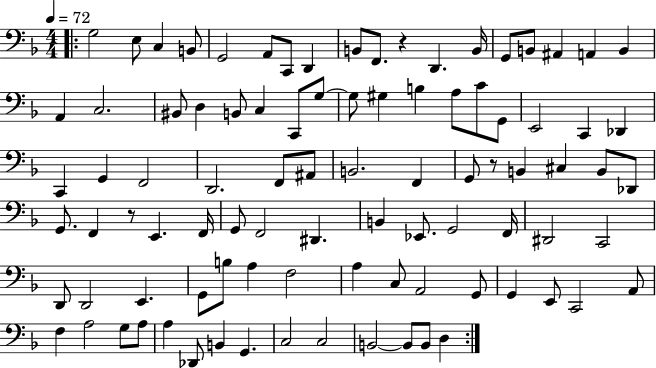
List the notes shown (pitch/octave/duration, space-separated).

G3/h E3/e C3/q B2/e G2/h A2/e C2/e D2/q B2/e F2/e. R/q D2/q. B2/s G2/e B2/e A#2/q A2/q B2/q A2/q C3/h. B#2/e D3/q B2/e C3/q C2/e G3/e G3/e G#3/q B3/q A3/e C4/e G2/e E2/h C2/q Db2/q C2/q G2/q F2/h D2/h. F2/e A#2/e B2/h. F2/q G2/e R/e B2/q C#3/q B2/e Db2/e G2/e. F2/q R/e E2/q. F2/s G2/e F2/h D#2/q. B2/q Eb2/e. G2/h F2/s D#2/h C2/h D2/e D2/h E2/q. G2/e B3/e A3/q F3/h A3/q C3/e A2/h G2/e G2/q E2/e C2/h A2/e F3/q A3/h G3/e A3/e A3/q Db2/e B2/q G2/q. C3/h C3/h B2/h B2/e B2/e D3/q